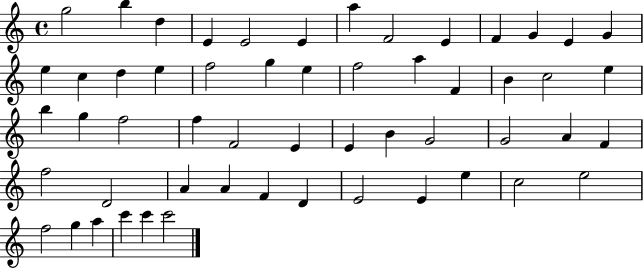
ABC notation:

X:1
T:
M:C
L:1/8
K:C
g4 b2 d2 | E2 E4 E2 | a2 F4 E2 | F2 G2 E2 G2 |
e2 c2 d2 e2 | f4 g2 e2 | f4 a2 F2 | B2 c4 e2 |
b2 g2 f4 | f2 F4 E2 | E2 B2 G4 | G4 A2 F2 |
f4 D4 | A2 A2 F2 D2 | E4 E2 e2 | c4 e4 |
f4 g2 a2 | c'2 c'2 c'4 |]